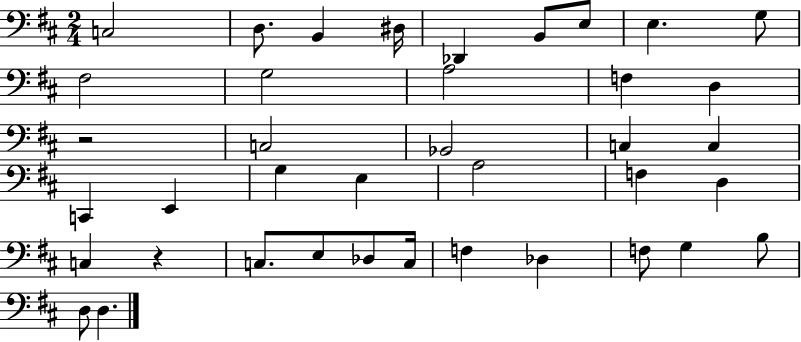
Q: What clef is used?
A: bass